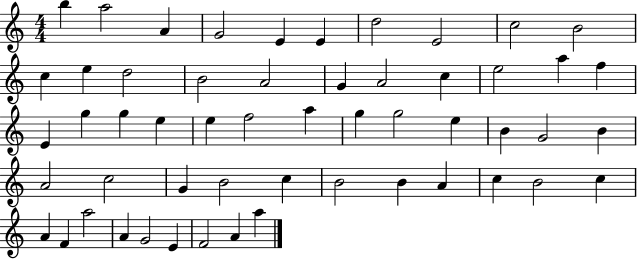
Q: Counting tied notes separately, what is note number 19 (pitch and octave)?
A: E5